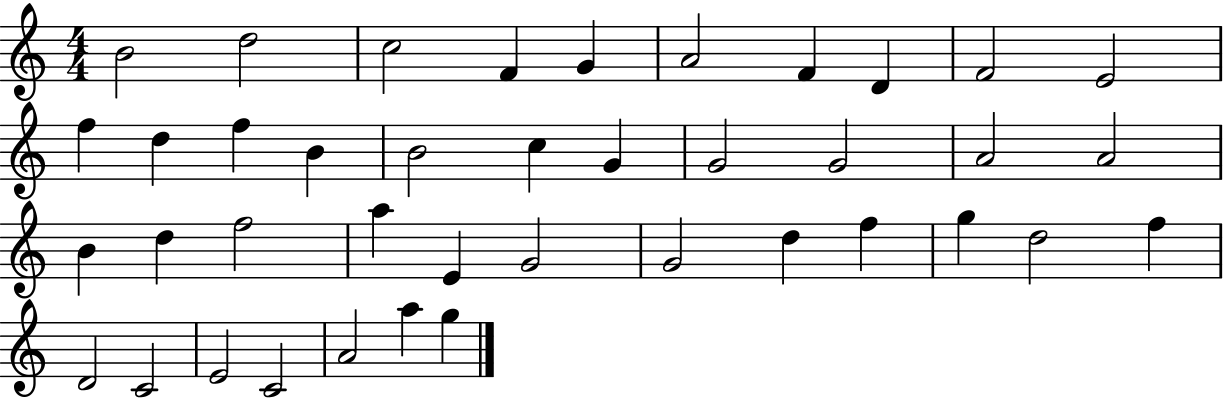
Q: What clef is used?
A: treble